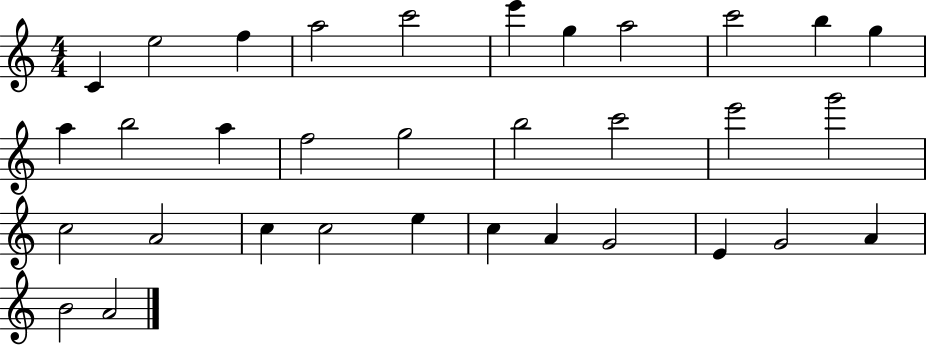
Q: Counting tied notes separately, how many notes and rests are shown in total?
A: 33